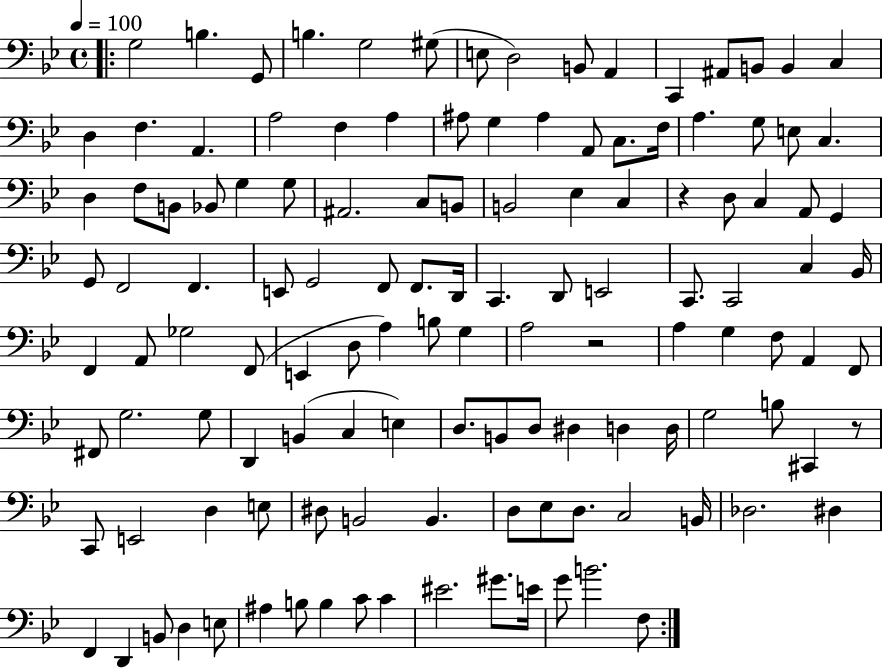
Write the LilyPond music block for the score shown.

{
  \clef bass
  \time 4/4
  \defaultTimeSignature
  \key bes \major
  \tempo 4 = 100
  \repeat volta 2 { \bar ".|:" g2 b4. g,8 | b4. g2 gis8( | e8 d2) b,8 a,4 | c,4 ais,8 b,8 b,4 c4 | \break d4 f4. a,4. | a2 f4 a4 | ais8 g4 ais4 a,8 c8. f16 | a4. g8 e8 c4. | \break d4 f8 b,8 bes,8 g4 g8 | ais,2. c8 b,8 | b,2 ees4 c4 | r4 d8 c4 a,8 g,4 | \break g,8 f,2 f,4. | e,8 g,2 f,8 f,8. d,16 | c,4. d,8 e,2 | c,8. c,2 c4 bes,16 | \break f,4 a,8 ges2 f,8( | e,4 d8 a4) b8 g4 | a2 r2 | a4 g4 f8 a,4 f,8 | \break fis,8 g2. g8 | d,4 b,4( c4 e4) | d8. b,8 d8 dis4 d4 d16 | g2 b8 cis,4 r8 | \break c,8 e,2 d4 e8 | dis8 b,2 b,4. | d8 ees8 d8. c2 b,16 | des2. dis4 | \break f,4 d,4 b,8 d4 e8 | ais4 b8 b4 c'8 c'4 | eis'2. gis'8. e'16 | g'8 b'2. f8 | \break }
}